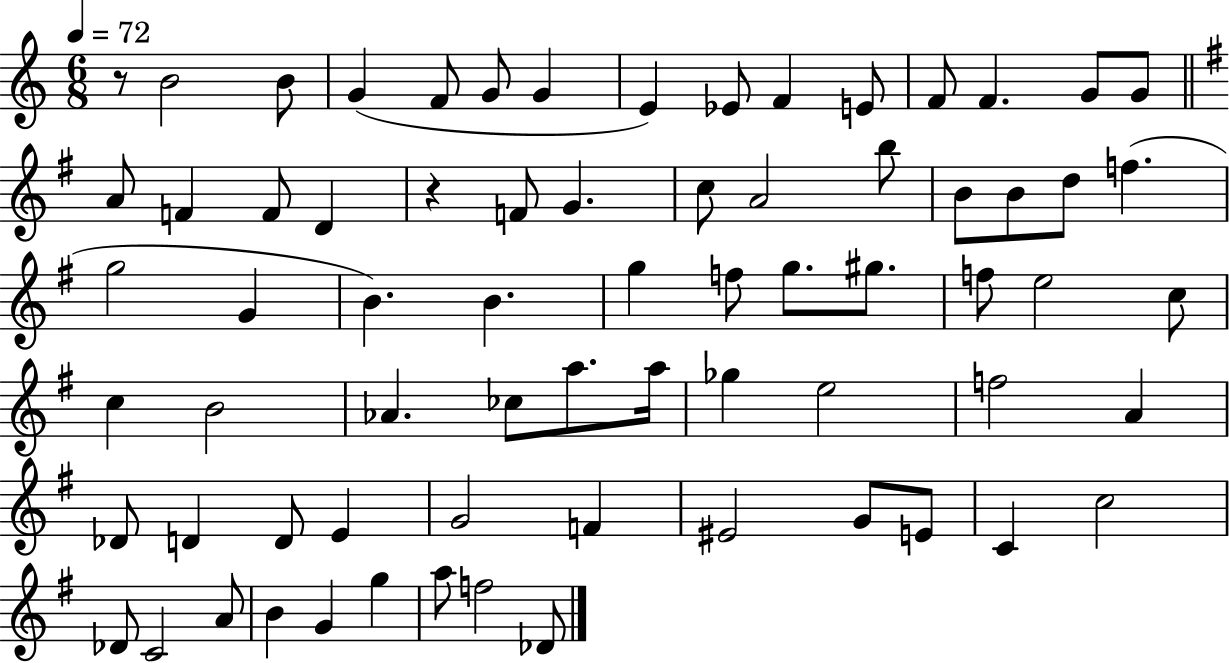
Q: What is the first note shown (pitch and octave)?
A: B4